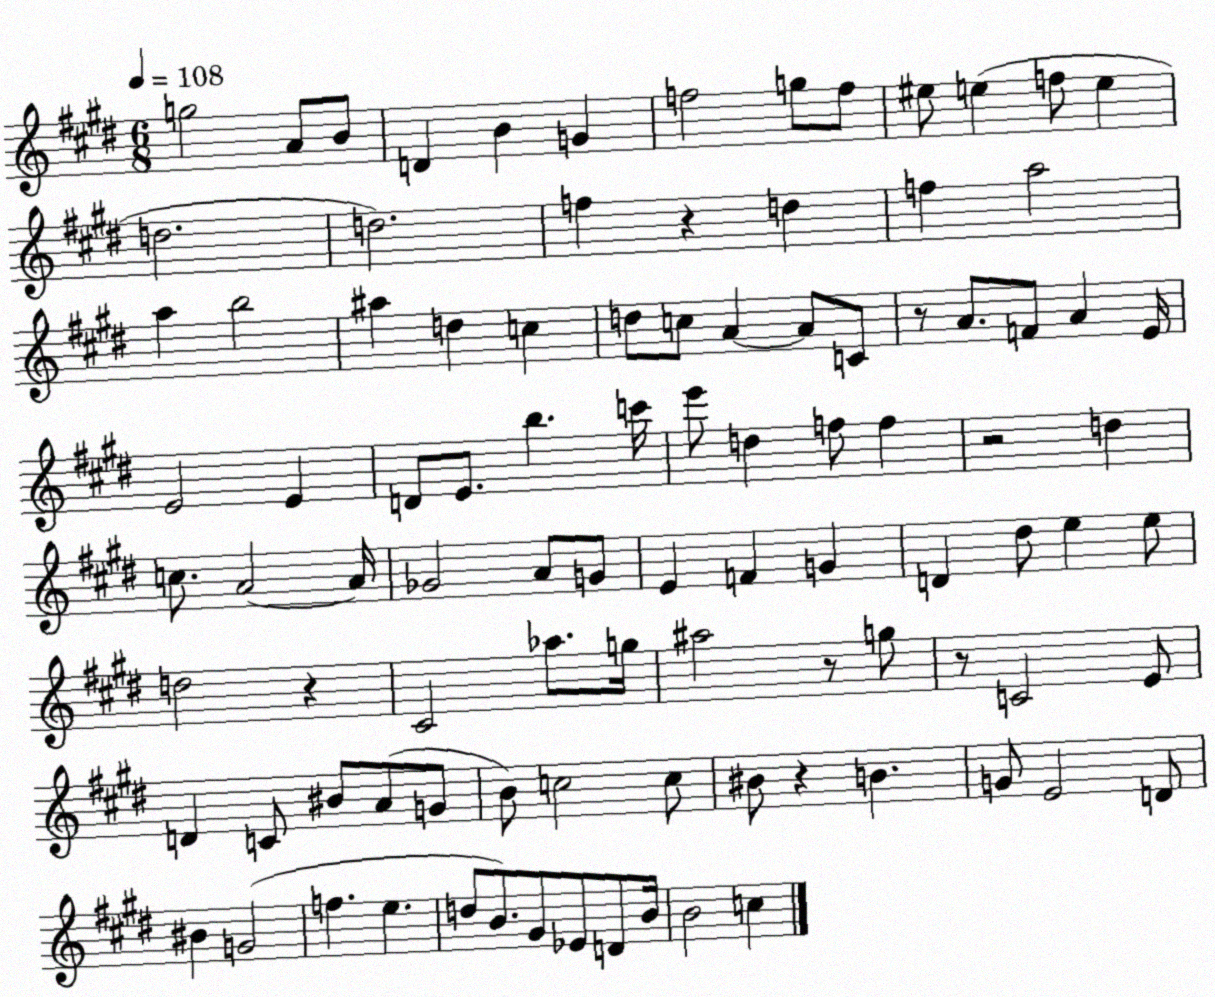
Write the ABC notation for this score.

X:1
T:
M:6/8
L:1/8
Q:1/4=108
K:E
=g4 A B | =D2 B2 =G2 | =f4 =g =f | ^e (=e2 =f =e2 |
=d6 | =d6) | =f2 z2 =d2 | =f2 a4 |
a2 b4 | ^a2 =d2 =c2 | =d =c A2- A =C | z A3/2 =F A2 E/2 |
E4 E2 | =D E3/2 b3 =c'/2 | e' =d2 =f =f2 | z4 =d2 |
=c3/2 A4- A/2 | _G4 A =G | E2 =F2 =G2 | =D2 ^d e2 e |
=d4 z2 | C4 _a3/2 =g/2 | ^a4 z =g | z =C4 E |
=D2 =C ^B (A =G | B) =c4 =c | ^B z2 =B3 | =G E4 =D |
^B2 (=G4 | =f3 e3 | =d B3/2) G _E =D B/2 | B4 =c2 |]